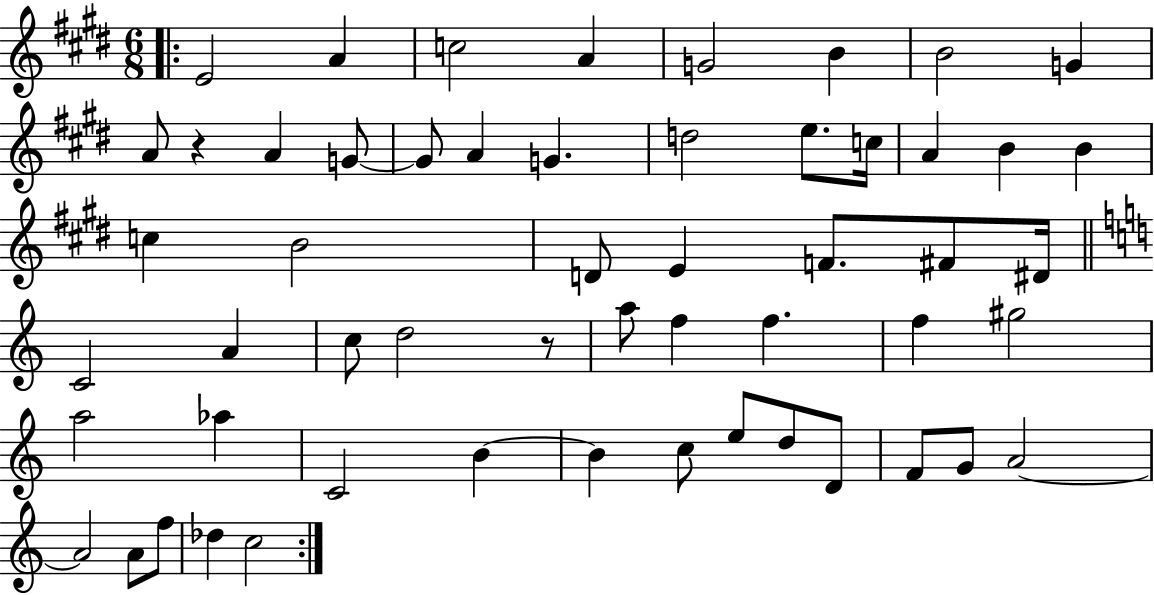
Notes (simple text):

E4/h A4/q C5/h A4/q G4/h B4/q B4/h G4/q A4/e R/q A4/q G4/e G4/e A4/q G4/q. D5/h E5/e. C5/s A4/q B4/q B4/q C5/q B4/h D4/e E4/q F4/e. F#4/e D#4/s C4/h A4/q C5/e D5/h R/e A5/e F5/q F5/q. F5/q G#5/h A5/h Ab5/q C4/h B4/q B4/q C5/e E5/e D5/e D4/e F4/e G4/e A4/h A4/h A4/e F5/e Db5/q C5/h